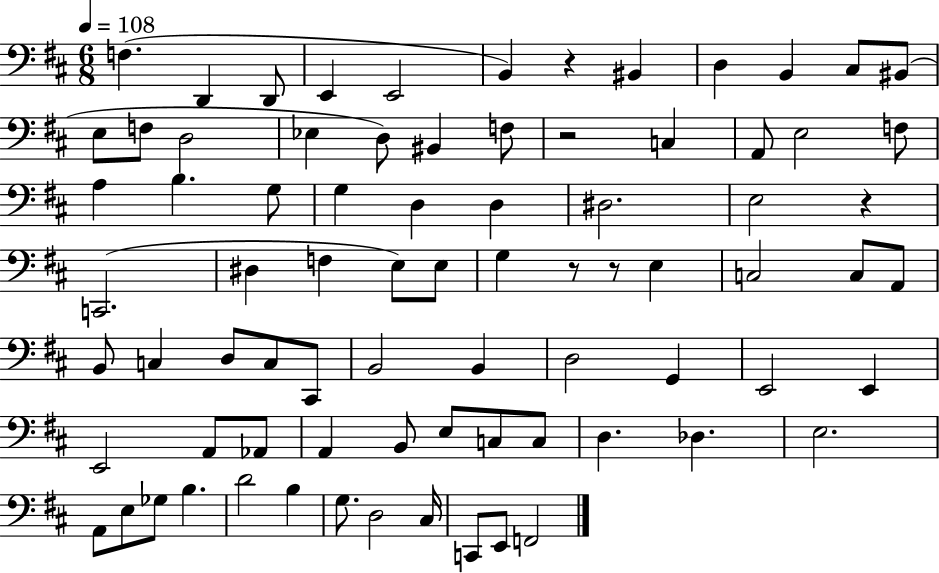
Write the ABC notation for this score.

X:1
T:
M:6/8
L:1/8
Q:1/4=108
K:D clef=bass
(=F,3 D,,2 D,, | E,,2 E,,4 | B,,2) z2 ^B,,2 | D,2 B,,2 C, (^B,, |
E, =F, D,4 | _E,2 D,) ^B,,2 =F, | z4 =C,2 | A,, E,4 =F, |
A,2 B,3 G, | G,2 D,2 D,2 | ^D,6 | E,4 z2 |
(=C,,6 | ^D,2 =F,2 E,) E, | G,2 z z E,2 | =C,4 =C, A,, |
B,, =C,2 D, =C, ^C,, | B,,4 B,,2 | D,4 G,,2 | E,,4 E,,2 |
E,,4 A,, _A,, | A,,2 B,, E, =C, =C, | D,3 _D,3 | E,6 |
A,, E, _G, B,3 | D4 B,2 | G,3/2 D,4 C,/2 | =C,, E,, =F,,4 |]